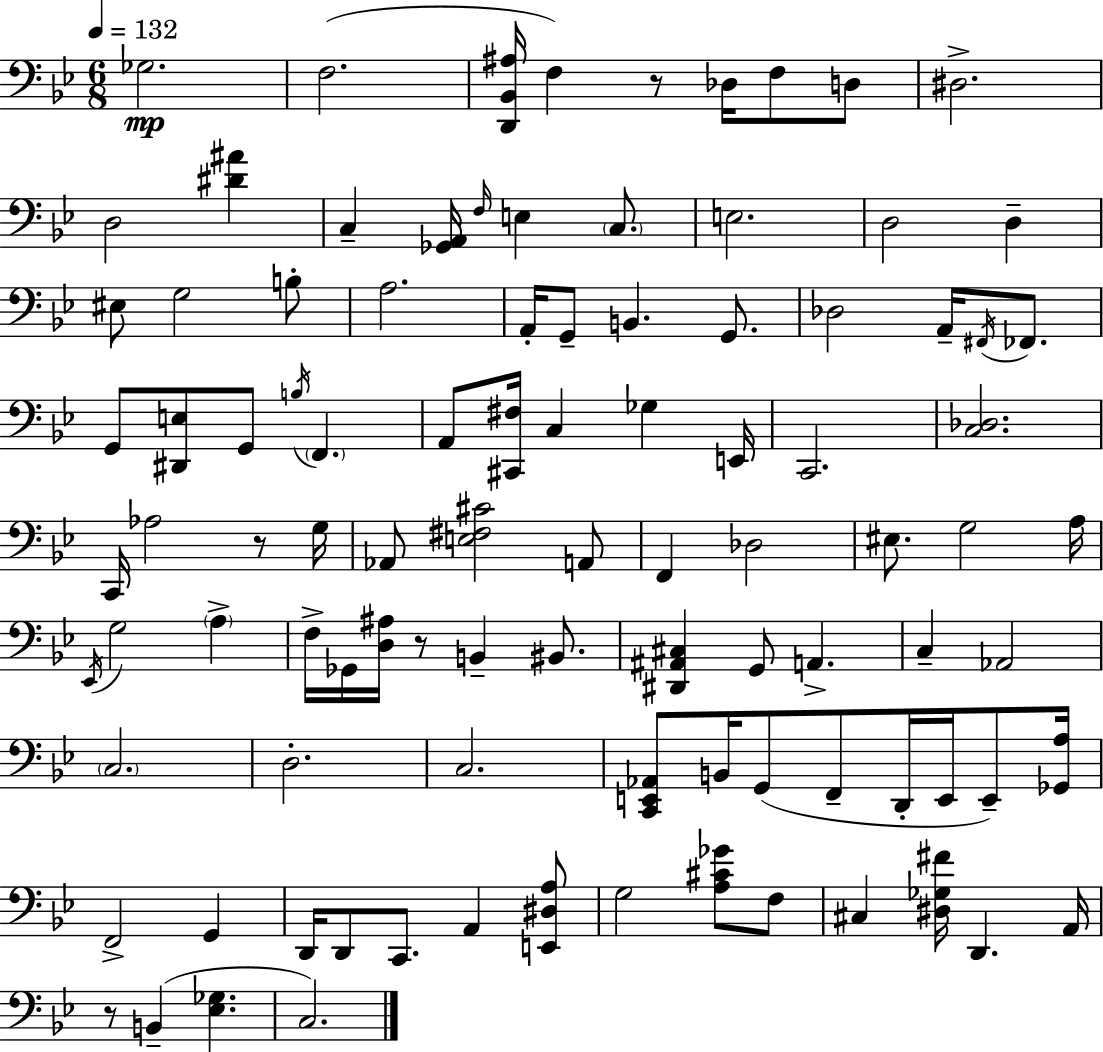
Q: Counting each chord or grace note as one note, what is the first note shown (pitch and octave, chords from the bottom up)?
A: Gb3